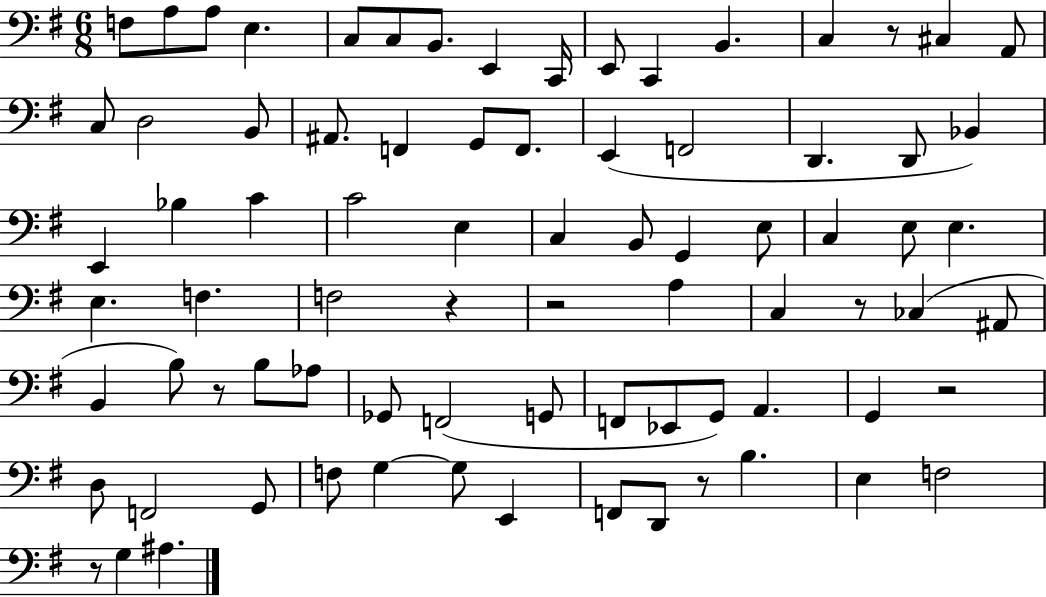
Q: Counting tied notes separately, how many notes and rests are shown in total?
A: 80